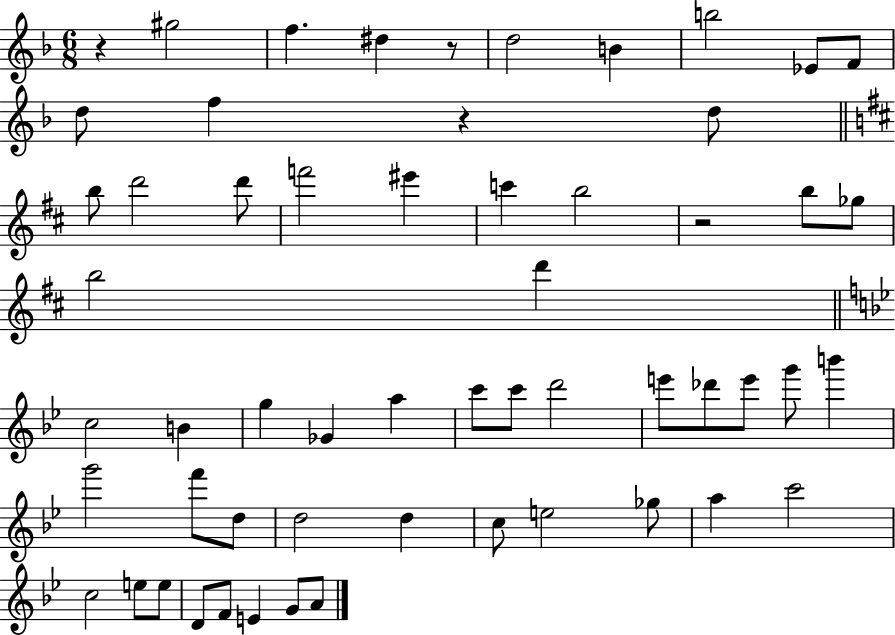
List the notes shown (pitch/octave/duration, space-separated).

R/q G#5/h F5/q. D#5/q R/e D5/h B4/q B5/h Eb4/e F4/e D5/e F5/q R/q D5/e B5/e D6/h D6/e F6/h E#6/q C6/q B5/h R/h B5/e Gb5/e B5/h D6/q C5/h B4/q G5/q Gb4/q A5/q C6/e C6/e D6/h E6/e Db6/e E6/e G6/e B6/q G6/h F6/e D5/e D5/h D5/q C5/e E5/h Gb5/e A5/q C6/h C5/h E5/e E5/e D4/e F4/e E4/q G4/e A4/e